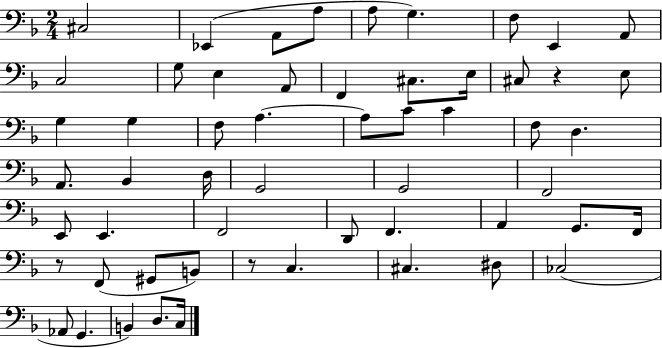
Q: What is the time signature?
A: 2/4